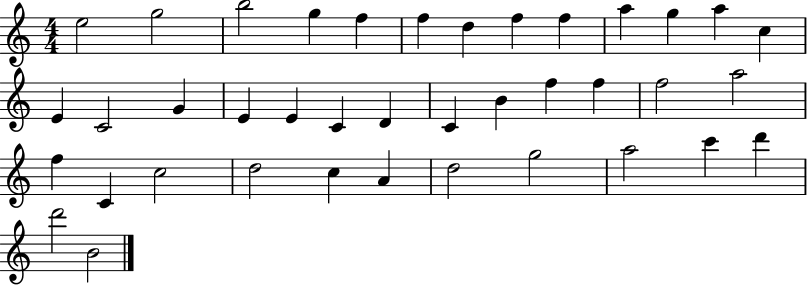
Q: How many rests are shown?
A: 0